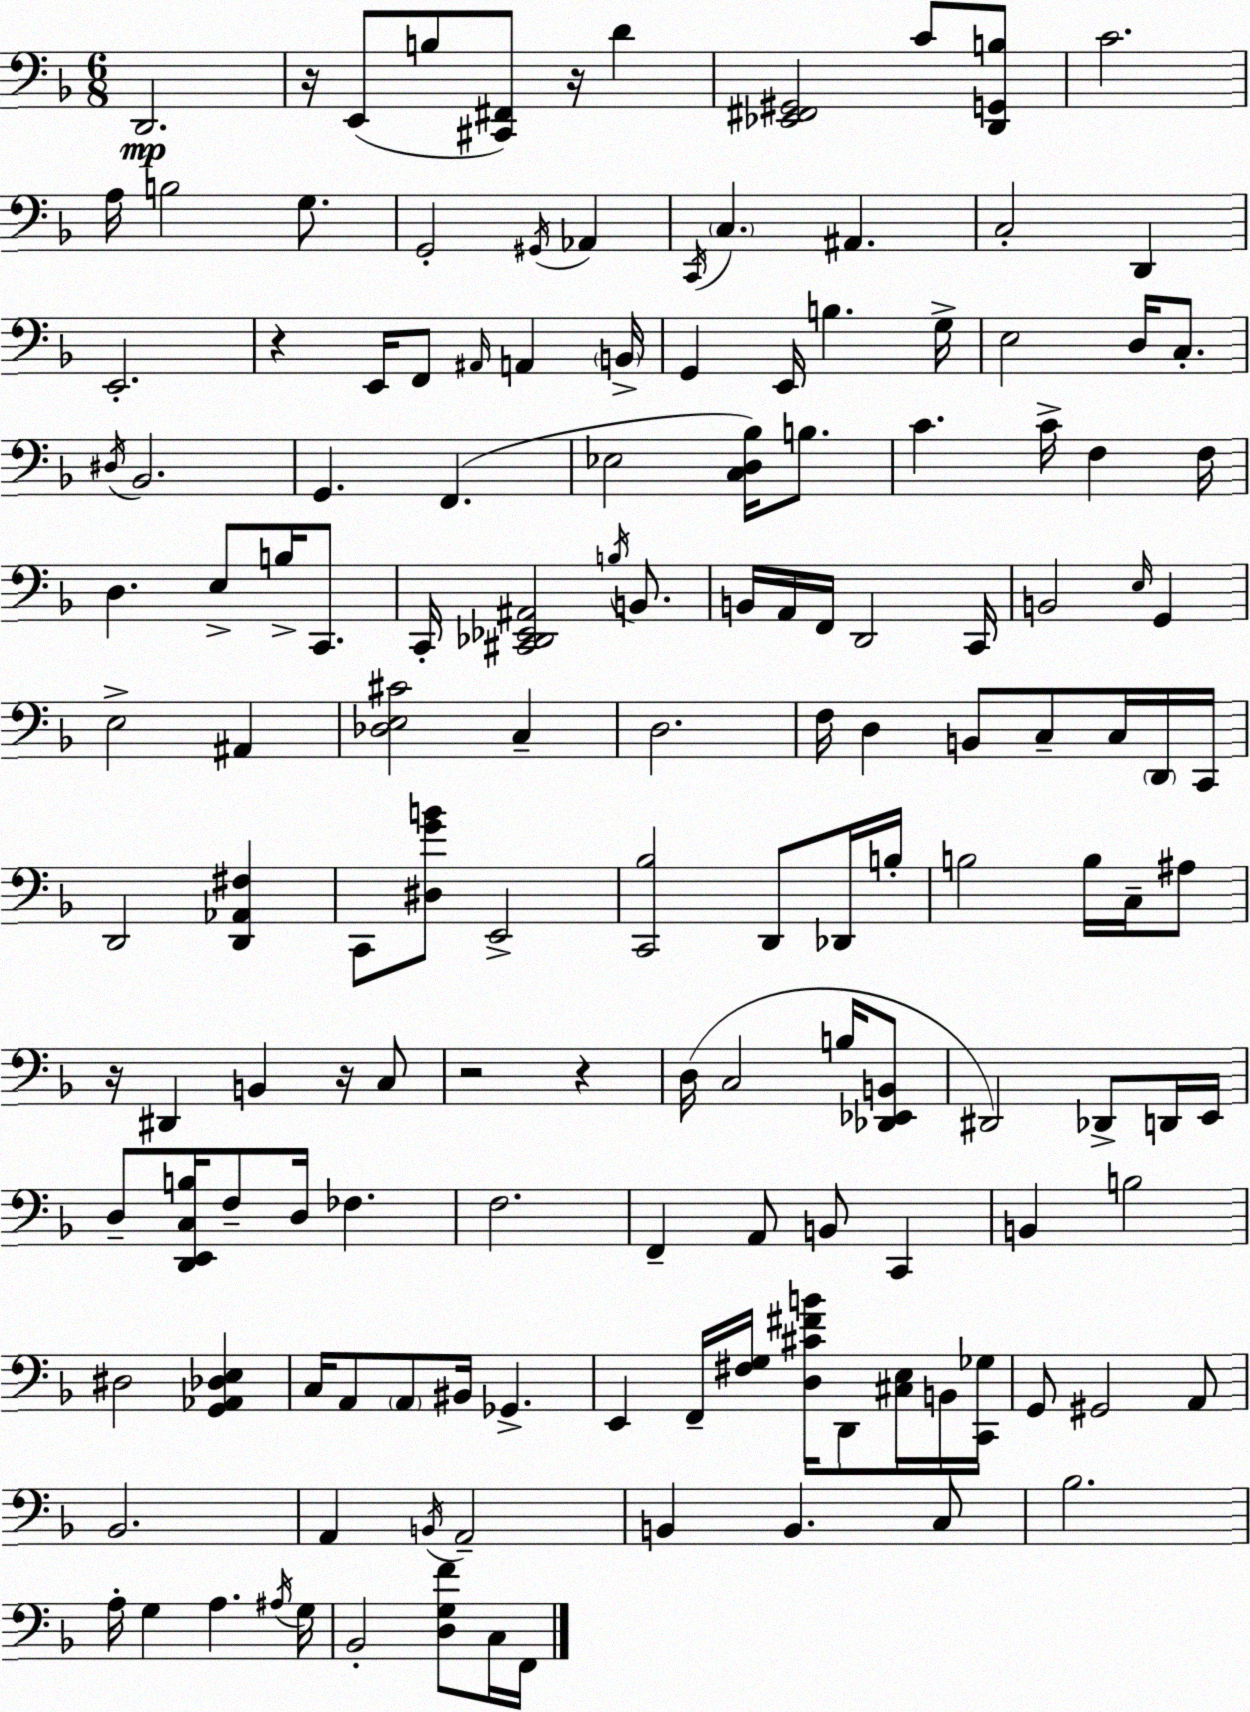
X:1
T:
M:6/8
L:1/8
K:Dm clef=bass
!mp!D,,6 | z/2 (E,, =B, [^C,,^F,,]) z/2 D2 | [_E,,^F,,^G,,]4 C [D,,=G,,=B,] | C6 |
A,/2 =B,4 G,3/2 | .G,,4 {/^G,,/2} _A,,2 | {/C,,/2} C,3 ^A,,3 | .C,4 D,,2 |
.E,,6 | z2 E,,/2 F,, {^A,,/2} =A,,2 !accent!=B,,/2 | G,,2 E,,/2 =B,3 !accent!G,/2 | E,4 D,/2 .C,3/2 |
{/^D,/2} B,,6 | G,,3 (F,,3 | _E,4 [C,D,B,]/2) =B,3/2 | C3 !accent!C/2 F,2 F,/2 |
D,3 !accent!E, !accent!=B,/2 C,,3/2 | .C,,/2 [^C,,_D,,_E,,^A,,]4 {/=B,/2} =B,,3/2 | =B,,/2 A,,/2 F,,/2 D,,4 C,,/2 | =B,,4 {E,/2} G,,2 |
!accent!E,4 ^A,,2 | [_D,E,^C]4 !tenuto!=C,2 | D,6 | F,/2 D,2 =B,, !tenuto!C, C,/2 D,,/2 C,,/2 |
D,,4 [D,,_A,,^F,]2 | C,, [^D,G=B] !accent!E,,4 | [C,,B,]4 D,, _D,,/2 .=B,/2 | =B,4 =B,/2 !tenuto!C,/2 ^A, |
z/2 ^D,,2 =B,,2 z/2 C, | z4 z2 | (D,/2 C,4 =B,/2 [_D,,_E,,=B,,] | ^D,,4) !accent!_D,, =D,,/2 E,,/2 |
!tenuto!D, [D,,E,,C,=B,]/2 !tenuto!F, D,/2 _F,3 | F,6 | !tenuto!F,,2 A,, =B,, C,,2 | =B,,2 =B,4 |
^D,4 [G,,_A,,_D,E,]2 | C,/2 A,, A,, ^B,,/2 !accent!_G,,3 | E,,2 !tenuto!F,,/2 [^F,G,]/2 [D,^C^F=B]/2 D,, [^C,E,]/2 =B,,/2 [=C,,_G,]/2 | G,, ^G,,4 A,, |
B,,6 | A,,2 {/=B,,/2} !tenuto!A,,4 | =B,,2 =B,,3 C, | B,6 |
.A,/2 G,2 A,3 {/^A,/2} G,/2 | .B,,4 [D,G,F] C,/2 F,,/2 |]